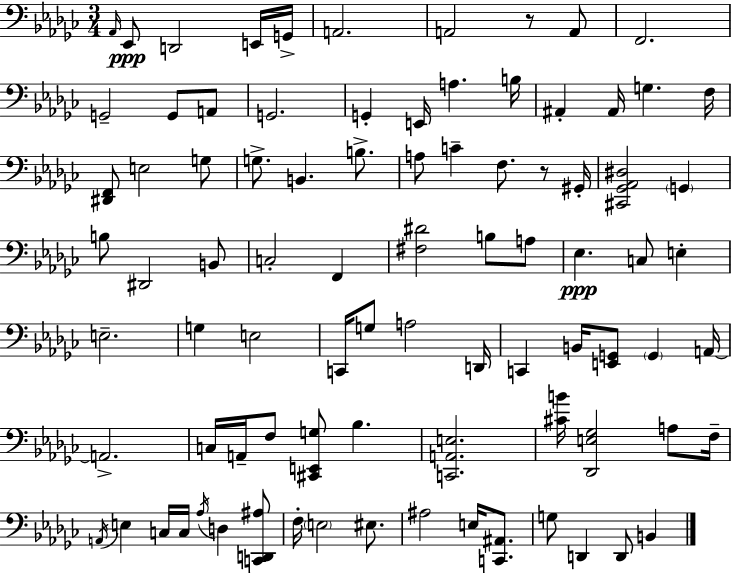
{Ab2/s} Eb2/e D2/h E2/s G2/s A2/h. A2/h R/e A2/e F2/h. G2/h G2/e A2/e G2/h. G2/q E2/s A3/q. B3/s A#2/q A#2/s G3/q. F3/s [D#2,F2]/e E3/h G3/e G3/e. B2/q. B3/e. A3/e C4/q F3/e. R/e G#2/s [C#2,Gb2,Ab2,D#3]/h G2/q B3/e D#2/h B2/e C3/h F2/q [F#3,D#4]/h B3/e A3/e Eb3/q. C3/e E3/q E3/h. G3/q E3/h C2/s G3/e A3/h D2/s C2/q B2/s [E2,G2]/e G2/q A2/s A2/h. C3/s A2/s F3/e [C#2,E2,G3]/e Bb3/q. [C2,A2,E3]/h. [C#4,B4]/s [Db2,E3,Gb3]/h A3/e F3/s {A2/s} E3/q C3/s C3/s {Ab3/s} D3/q [C2,D2,A#3]/e F3/s E3/h E#3/e. A#3/h E3/s [C2,A#2]/e. G3/e D2/q D2/e B2/q